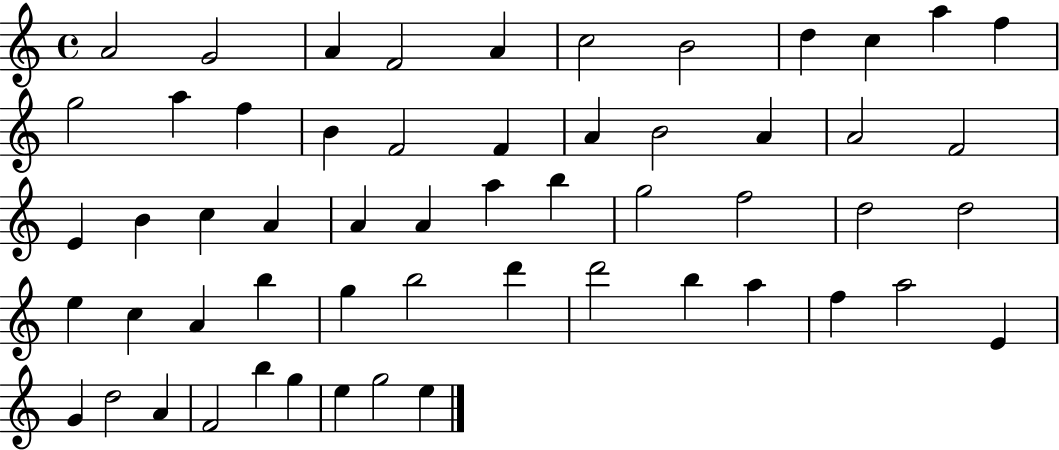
X:1
T:
M:C
L:1/8
K:C
A4 G4 | A2 F4 A2 | c4 B4 | d2 c2 a2 f2 |
g4 a2 f2 | B2 F4 F2 | A2 B4 A2 | A4 F4 |
E2 B2 c2 A2 | A2 A2 a2 b2 | g4 f4 | d4 d4 |
e2 c2 A2 b2 | g2 b4 d'2 | d'4 b2 a2 | f2 a4 E2 |
G2 d4 A2 | F4 b2 g2 | e2 g4 e2 |]